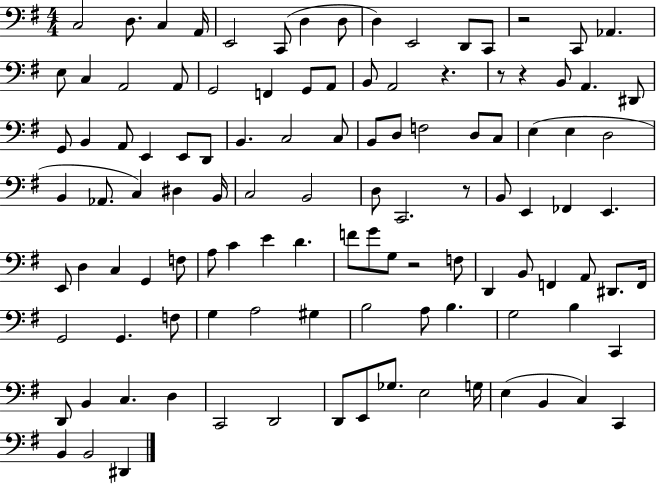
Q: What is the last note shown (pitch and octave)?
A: D#2